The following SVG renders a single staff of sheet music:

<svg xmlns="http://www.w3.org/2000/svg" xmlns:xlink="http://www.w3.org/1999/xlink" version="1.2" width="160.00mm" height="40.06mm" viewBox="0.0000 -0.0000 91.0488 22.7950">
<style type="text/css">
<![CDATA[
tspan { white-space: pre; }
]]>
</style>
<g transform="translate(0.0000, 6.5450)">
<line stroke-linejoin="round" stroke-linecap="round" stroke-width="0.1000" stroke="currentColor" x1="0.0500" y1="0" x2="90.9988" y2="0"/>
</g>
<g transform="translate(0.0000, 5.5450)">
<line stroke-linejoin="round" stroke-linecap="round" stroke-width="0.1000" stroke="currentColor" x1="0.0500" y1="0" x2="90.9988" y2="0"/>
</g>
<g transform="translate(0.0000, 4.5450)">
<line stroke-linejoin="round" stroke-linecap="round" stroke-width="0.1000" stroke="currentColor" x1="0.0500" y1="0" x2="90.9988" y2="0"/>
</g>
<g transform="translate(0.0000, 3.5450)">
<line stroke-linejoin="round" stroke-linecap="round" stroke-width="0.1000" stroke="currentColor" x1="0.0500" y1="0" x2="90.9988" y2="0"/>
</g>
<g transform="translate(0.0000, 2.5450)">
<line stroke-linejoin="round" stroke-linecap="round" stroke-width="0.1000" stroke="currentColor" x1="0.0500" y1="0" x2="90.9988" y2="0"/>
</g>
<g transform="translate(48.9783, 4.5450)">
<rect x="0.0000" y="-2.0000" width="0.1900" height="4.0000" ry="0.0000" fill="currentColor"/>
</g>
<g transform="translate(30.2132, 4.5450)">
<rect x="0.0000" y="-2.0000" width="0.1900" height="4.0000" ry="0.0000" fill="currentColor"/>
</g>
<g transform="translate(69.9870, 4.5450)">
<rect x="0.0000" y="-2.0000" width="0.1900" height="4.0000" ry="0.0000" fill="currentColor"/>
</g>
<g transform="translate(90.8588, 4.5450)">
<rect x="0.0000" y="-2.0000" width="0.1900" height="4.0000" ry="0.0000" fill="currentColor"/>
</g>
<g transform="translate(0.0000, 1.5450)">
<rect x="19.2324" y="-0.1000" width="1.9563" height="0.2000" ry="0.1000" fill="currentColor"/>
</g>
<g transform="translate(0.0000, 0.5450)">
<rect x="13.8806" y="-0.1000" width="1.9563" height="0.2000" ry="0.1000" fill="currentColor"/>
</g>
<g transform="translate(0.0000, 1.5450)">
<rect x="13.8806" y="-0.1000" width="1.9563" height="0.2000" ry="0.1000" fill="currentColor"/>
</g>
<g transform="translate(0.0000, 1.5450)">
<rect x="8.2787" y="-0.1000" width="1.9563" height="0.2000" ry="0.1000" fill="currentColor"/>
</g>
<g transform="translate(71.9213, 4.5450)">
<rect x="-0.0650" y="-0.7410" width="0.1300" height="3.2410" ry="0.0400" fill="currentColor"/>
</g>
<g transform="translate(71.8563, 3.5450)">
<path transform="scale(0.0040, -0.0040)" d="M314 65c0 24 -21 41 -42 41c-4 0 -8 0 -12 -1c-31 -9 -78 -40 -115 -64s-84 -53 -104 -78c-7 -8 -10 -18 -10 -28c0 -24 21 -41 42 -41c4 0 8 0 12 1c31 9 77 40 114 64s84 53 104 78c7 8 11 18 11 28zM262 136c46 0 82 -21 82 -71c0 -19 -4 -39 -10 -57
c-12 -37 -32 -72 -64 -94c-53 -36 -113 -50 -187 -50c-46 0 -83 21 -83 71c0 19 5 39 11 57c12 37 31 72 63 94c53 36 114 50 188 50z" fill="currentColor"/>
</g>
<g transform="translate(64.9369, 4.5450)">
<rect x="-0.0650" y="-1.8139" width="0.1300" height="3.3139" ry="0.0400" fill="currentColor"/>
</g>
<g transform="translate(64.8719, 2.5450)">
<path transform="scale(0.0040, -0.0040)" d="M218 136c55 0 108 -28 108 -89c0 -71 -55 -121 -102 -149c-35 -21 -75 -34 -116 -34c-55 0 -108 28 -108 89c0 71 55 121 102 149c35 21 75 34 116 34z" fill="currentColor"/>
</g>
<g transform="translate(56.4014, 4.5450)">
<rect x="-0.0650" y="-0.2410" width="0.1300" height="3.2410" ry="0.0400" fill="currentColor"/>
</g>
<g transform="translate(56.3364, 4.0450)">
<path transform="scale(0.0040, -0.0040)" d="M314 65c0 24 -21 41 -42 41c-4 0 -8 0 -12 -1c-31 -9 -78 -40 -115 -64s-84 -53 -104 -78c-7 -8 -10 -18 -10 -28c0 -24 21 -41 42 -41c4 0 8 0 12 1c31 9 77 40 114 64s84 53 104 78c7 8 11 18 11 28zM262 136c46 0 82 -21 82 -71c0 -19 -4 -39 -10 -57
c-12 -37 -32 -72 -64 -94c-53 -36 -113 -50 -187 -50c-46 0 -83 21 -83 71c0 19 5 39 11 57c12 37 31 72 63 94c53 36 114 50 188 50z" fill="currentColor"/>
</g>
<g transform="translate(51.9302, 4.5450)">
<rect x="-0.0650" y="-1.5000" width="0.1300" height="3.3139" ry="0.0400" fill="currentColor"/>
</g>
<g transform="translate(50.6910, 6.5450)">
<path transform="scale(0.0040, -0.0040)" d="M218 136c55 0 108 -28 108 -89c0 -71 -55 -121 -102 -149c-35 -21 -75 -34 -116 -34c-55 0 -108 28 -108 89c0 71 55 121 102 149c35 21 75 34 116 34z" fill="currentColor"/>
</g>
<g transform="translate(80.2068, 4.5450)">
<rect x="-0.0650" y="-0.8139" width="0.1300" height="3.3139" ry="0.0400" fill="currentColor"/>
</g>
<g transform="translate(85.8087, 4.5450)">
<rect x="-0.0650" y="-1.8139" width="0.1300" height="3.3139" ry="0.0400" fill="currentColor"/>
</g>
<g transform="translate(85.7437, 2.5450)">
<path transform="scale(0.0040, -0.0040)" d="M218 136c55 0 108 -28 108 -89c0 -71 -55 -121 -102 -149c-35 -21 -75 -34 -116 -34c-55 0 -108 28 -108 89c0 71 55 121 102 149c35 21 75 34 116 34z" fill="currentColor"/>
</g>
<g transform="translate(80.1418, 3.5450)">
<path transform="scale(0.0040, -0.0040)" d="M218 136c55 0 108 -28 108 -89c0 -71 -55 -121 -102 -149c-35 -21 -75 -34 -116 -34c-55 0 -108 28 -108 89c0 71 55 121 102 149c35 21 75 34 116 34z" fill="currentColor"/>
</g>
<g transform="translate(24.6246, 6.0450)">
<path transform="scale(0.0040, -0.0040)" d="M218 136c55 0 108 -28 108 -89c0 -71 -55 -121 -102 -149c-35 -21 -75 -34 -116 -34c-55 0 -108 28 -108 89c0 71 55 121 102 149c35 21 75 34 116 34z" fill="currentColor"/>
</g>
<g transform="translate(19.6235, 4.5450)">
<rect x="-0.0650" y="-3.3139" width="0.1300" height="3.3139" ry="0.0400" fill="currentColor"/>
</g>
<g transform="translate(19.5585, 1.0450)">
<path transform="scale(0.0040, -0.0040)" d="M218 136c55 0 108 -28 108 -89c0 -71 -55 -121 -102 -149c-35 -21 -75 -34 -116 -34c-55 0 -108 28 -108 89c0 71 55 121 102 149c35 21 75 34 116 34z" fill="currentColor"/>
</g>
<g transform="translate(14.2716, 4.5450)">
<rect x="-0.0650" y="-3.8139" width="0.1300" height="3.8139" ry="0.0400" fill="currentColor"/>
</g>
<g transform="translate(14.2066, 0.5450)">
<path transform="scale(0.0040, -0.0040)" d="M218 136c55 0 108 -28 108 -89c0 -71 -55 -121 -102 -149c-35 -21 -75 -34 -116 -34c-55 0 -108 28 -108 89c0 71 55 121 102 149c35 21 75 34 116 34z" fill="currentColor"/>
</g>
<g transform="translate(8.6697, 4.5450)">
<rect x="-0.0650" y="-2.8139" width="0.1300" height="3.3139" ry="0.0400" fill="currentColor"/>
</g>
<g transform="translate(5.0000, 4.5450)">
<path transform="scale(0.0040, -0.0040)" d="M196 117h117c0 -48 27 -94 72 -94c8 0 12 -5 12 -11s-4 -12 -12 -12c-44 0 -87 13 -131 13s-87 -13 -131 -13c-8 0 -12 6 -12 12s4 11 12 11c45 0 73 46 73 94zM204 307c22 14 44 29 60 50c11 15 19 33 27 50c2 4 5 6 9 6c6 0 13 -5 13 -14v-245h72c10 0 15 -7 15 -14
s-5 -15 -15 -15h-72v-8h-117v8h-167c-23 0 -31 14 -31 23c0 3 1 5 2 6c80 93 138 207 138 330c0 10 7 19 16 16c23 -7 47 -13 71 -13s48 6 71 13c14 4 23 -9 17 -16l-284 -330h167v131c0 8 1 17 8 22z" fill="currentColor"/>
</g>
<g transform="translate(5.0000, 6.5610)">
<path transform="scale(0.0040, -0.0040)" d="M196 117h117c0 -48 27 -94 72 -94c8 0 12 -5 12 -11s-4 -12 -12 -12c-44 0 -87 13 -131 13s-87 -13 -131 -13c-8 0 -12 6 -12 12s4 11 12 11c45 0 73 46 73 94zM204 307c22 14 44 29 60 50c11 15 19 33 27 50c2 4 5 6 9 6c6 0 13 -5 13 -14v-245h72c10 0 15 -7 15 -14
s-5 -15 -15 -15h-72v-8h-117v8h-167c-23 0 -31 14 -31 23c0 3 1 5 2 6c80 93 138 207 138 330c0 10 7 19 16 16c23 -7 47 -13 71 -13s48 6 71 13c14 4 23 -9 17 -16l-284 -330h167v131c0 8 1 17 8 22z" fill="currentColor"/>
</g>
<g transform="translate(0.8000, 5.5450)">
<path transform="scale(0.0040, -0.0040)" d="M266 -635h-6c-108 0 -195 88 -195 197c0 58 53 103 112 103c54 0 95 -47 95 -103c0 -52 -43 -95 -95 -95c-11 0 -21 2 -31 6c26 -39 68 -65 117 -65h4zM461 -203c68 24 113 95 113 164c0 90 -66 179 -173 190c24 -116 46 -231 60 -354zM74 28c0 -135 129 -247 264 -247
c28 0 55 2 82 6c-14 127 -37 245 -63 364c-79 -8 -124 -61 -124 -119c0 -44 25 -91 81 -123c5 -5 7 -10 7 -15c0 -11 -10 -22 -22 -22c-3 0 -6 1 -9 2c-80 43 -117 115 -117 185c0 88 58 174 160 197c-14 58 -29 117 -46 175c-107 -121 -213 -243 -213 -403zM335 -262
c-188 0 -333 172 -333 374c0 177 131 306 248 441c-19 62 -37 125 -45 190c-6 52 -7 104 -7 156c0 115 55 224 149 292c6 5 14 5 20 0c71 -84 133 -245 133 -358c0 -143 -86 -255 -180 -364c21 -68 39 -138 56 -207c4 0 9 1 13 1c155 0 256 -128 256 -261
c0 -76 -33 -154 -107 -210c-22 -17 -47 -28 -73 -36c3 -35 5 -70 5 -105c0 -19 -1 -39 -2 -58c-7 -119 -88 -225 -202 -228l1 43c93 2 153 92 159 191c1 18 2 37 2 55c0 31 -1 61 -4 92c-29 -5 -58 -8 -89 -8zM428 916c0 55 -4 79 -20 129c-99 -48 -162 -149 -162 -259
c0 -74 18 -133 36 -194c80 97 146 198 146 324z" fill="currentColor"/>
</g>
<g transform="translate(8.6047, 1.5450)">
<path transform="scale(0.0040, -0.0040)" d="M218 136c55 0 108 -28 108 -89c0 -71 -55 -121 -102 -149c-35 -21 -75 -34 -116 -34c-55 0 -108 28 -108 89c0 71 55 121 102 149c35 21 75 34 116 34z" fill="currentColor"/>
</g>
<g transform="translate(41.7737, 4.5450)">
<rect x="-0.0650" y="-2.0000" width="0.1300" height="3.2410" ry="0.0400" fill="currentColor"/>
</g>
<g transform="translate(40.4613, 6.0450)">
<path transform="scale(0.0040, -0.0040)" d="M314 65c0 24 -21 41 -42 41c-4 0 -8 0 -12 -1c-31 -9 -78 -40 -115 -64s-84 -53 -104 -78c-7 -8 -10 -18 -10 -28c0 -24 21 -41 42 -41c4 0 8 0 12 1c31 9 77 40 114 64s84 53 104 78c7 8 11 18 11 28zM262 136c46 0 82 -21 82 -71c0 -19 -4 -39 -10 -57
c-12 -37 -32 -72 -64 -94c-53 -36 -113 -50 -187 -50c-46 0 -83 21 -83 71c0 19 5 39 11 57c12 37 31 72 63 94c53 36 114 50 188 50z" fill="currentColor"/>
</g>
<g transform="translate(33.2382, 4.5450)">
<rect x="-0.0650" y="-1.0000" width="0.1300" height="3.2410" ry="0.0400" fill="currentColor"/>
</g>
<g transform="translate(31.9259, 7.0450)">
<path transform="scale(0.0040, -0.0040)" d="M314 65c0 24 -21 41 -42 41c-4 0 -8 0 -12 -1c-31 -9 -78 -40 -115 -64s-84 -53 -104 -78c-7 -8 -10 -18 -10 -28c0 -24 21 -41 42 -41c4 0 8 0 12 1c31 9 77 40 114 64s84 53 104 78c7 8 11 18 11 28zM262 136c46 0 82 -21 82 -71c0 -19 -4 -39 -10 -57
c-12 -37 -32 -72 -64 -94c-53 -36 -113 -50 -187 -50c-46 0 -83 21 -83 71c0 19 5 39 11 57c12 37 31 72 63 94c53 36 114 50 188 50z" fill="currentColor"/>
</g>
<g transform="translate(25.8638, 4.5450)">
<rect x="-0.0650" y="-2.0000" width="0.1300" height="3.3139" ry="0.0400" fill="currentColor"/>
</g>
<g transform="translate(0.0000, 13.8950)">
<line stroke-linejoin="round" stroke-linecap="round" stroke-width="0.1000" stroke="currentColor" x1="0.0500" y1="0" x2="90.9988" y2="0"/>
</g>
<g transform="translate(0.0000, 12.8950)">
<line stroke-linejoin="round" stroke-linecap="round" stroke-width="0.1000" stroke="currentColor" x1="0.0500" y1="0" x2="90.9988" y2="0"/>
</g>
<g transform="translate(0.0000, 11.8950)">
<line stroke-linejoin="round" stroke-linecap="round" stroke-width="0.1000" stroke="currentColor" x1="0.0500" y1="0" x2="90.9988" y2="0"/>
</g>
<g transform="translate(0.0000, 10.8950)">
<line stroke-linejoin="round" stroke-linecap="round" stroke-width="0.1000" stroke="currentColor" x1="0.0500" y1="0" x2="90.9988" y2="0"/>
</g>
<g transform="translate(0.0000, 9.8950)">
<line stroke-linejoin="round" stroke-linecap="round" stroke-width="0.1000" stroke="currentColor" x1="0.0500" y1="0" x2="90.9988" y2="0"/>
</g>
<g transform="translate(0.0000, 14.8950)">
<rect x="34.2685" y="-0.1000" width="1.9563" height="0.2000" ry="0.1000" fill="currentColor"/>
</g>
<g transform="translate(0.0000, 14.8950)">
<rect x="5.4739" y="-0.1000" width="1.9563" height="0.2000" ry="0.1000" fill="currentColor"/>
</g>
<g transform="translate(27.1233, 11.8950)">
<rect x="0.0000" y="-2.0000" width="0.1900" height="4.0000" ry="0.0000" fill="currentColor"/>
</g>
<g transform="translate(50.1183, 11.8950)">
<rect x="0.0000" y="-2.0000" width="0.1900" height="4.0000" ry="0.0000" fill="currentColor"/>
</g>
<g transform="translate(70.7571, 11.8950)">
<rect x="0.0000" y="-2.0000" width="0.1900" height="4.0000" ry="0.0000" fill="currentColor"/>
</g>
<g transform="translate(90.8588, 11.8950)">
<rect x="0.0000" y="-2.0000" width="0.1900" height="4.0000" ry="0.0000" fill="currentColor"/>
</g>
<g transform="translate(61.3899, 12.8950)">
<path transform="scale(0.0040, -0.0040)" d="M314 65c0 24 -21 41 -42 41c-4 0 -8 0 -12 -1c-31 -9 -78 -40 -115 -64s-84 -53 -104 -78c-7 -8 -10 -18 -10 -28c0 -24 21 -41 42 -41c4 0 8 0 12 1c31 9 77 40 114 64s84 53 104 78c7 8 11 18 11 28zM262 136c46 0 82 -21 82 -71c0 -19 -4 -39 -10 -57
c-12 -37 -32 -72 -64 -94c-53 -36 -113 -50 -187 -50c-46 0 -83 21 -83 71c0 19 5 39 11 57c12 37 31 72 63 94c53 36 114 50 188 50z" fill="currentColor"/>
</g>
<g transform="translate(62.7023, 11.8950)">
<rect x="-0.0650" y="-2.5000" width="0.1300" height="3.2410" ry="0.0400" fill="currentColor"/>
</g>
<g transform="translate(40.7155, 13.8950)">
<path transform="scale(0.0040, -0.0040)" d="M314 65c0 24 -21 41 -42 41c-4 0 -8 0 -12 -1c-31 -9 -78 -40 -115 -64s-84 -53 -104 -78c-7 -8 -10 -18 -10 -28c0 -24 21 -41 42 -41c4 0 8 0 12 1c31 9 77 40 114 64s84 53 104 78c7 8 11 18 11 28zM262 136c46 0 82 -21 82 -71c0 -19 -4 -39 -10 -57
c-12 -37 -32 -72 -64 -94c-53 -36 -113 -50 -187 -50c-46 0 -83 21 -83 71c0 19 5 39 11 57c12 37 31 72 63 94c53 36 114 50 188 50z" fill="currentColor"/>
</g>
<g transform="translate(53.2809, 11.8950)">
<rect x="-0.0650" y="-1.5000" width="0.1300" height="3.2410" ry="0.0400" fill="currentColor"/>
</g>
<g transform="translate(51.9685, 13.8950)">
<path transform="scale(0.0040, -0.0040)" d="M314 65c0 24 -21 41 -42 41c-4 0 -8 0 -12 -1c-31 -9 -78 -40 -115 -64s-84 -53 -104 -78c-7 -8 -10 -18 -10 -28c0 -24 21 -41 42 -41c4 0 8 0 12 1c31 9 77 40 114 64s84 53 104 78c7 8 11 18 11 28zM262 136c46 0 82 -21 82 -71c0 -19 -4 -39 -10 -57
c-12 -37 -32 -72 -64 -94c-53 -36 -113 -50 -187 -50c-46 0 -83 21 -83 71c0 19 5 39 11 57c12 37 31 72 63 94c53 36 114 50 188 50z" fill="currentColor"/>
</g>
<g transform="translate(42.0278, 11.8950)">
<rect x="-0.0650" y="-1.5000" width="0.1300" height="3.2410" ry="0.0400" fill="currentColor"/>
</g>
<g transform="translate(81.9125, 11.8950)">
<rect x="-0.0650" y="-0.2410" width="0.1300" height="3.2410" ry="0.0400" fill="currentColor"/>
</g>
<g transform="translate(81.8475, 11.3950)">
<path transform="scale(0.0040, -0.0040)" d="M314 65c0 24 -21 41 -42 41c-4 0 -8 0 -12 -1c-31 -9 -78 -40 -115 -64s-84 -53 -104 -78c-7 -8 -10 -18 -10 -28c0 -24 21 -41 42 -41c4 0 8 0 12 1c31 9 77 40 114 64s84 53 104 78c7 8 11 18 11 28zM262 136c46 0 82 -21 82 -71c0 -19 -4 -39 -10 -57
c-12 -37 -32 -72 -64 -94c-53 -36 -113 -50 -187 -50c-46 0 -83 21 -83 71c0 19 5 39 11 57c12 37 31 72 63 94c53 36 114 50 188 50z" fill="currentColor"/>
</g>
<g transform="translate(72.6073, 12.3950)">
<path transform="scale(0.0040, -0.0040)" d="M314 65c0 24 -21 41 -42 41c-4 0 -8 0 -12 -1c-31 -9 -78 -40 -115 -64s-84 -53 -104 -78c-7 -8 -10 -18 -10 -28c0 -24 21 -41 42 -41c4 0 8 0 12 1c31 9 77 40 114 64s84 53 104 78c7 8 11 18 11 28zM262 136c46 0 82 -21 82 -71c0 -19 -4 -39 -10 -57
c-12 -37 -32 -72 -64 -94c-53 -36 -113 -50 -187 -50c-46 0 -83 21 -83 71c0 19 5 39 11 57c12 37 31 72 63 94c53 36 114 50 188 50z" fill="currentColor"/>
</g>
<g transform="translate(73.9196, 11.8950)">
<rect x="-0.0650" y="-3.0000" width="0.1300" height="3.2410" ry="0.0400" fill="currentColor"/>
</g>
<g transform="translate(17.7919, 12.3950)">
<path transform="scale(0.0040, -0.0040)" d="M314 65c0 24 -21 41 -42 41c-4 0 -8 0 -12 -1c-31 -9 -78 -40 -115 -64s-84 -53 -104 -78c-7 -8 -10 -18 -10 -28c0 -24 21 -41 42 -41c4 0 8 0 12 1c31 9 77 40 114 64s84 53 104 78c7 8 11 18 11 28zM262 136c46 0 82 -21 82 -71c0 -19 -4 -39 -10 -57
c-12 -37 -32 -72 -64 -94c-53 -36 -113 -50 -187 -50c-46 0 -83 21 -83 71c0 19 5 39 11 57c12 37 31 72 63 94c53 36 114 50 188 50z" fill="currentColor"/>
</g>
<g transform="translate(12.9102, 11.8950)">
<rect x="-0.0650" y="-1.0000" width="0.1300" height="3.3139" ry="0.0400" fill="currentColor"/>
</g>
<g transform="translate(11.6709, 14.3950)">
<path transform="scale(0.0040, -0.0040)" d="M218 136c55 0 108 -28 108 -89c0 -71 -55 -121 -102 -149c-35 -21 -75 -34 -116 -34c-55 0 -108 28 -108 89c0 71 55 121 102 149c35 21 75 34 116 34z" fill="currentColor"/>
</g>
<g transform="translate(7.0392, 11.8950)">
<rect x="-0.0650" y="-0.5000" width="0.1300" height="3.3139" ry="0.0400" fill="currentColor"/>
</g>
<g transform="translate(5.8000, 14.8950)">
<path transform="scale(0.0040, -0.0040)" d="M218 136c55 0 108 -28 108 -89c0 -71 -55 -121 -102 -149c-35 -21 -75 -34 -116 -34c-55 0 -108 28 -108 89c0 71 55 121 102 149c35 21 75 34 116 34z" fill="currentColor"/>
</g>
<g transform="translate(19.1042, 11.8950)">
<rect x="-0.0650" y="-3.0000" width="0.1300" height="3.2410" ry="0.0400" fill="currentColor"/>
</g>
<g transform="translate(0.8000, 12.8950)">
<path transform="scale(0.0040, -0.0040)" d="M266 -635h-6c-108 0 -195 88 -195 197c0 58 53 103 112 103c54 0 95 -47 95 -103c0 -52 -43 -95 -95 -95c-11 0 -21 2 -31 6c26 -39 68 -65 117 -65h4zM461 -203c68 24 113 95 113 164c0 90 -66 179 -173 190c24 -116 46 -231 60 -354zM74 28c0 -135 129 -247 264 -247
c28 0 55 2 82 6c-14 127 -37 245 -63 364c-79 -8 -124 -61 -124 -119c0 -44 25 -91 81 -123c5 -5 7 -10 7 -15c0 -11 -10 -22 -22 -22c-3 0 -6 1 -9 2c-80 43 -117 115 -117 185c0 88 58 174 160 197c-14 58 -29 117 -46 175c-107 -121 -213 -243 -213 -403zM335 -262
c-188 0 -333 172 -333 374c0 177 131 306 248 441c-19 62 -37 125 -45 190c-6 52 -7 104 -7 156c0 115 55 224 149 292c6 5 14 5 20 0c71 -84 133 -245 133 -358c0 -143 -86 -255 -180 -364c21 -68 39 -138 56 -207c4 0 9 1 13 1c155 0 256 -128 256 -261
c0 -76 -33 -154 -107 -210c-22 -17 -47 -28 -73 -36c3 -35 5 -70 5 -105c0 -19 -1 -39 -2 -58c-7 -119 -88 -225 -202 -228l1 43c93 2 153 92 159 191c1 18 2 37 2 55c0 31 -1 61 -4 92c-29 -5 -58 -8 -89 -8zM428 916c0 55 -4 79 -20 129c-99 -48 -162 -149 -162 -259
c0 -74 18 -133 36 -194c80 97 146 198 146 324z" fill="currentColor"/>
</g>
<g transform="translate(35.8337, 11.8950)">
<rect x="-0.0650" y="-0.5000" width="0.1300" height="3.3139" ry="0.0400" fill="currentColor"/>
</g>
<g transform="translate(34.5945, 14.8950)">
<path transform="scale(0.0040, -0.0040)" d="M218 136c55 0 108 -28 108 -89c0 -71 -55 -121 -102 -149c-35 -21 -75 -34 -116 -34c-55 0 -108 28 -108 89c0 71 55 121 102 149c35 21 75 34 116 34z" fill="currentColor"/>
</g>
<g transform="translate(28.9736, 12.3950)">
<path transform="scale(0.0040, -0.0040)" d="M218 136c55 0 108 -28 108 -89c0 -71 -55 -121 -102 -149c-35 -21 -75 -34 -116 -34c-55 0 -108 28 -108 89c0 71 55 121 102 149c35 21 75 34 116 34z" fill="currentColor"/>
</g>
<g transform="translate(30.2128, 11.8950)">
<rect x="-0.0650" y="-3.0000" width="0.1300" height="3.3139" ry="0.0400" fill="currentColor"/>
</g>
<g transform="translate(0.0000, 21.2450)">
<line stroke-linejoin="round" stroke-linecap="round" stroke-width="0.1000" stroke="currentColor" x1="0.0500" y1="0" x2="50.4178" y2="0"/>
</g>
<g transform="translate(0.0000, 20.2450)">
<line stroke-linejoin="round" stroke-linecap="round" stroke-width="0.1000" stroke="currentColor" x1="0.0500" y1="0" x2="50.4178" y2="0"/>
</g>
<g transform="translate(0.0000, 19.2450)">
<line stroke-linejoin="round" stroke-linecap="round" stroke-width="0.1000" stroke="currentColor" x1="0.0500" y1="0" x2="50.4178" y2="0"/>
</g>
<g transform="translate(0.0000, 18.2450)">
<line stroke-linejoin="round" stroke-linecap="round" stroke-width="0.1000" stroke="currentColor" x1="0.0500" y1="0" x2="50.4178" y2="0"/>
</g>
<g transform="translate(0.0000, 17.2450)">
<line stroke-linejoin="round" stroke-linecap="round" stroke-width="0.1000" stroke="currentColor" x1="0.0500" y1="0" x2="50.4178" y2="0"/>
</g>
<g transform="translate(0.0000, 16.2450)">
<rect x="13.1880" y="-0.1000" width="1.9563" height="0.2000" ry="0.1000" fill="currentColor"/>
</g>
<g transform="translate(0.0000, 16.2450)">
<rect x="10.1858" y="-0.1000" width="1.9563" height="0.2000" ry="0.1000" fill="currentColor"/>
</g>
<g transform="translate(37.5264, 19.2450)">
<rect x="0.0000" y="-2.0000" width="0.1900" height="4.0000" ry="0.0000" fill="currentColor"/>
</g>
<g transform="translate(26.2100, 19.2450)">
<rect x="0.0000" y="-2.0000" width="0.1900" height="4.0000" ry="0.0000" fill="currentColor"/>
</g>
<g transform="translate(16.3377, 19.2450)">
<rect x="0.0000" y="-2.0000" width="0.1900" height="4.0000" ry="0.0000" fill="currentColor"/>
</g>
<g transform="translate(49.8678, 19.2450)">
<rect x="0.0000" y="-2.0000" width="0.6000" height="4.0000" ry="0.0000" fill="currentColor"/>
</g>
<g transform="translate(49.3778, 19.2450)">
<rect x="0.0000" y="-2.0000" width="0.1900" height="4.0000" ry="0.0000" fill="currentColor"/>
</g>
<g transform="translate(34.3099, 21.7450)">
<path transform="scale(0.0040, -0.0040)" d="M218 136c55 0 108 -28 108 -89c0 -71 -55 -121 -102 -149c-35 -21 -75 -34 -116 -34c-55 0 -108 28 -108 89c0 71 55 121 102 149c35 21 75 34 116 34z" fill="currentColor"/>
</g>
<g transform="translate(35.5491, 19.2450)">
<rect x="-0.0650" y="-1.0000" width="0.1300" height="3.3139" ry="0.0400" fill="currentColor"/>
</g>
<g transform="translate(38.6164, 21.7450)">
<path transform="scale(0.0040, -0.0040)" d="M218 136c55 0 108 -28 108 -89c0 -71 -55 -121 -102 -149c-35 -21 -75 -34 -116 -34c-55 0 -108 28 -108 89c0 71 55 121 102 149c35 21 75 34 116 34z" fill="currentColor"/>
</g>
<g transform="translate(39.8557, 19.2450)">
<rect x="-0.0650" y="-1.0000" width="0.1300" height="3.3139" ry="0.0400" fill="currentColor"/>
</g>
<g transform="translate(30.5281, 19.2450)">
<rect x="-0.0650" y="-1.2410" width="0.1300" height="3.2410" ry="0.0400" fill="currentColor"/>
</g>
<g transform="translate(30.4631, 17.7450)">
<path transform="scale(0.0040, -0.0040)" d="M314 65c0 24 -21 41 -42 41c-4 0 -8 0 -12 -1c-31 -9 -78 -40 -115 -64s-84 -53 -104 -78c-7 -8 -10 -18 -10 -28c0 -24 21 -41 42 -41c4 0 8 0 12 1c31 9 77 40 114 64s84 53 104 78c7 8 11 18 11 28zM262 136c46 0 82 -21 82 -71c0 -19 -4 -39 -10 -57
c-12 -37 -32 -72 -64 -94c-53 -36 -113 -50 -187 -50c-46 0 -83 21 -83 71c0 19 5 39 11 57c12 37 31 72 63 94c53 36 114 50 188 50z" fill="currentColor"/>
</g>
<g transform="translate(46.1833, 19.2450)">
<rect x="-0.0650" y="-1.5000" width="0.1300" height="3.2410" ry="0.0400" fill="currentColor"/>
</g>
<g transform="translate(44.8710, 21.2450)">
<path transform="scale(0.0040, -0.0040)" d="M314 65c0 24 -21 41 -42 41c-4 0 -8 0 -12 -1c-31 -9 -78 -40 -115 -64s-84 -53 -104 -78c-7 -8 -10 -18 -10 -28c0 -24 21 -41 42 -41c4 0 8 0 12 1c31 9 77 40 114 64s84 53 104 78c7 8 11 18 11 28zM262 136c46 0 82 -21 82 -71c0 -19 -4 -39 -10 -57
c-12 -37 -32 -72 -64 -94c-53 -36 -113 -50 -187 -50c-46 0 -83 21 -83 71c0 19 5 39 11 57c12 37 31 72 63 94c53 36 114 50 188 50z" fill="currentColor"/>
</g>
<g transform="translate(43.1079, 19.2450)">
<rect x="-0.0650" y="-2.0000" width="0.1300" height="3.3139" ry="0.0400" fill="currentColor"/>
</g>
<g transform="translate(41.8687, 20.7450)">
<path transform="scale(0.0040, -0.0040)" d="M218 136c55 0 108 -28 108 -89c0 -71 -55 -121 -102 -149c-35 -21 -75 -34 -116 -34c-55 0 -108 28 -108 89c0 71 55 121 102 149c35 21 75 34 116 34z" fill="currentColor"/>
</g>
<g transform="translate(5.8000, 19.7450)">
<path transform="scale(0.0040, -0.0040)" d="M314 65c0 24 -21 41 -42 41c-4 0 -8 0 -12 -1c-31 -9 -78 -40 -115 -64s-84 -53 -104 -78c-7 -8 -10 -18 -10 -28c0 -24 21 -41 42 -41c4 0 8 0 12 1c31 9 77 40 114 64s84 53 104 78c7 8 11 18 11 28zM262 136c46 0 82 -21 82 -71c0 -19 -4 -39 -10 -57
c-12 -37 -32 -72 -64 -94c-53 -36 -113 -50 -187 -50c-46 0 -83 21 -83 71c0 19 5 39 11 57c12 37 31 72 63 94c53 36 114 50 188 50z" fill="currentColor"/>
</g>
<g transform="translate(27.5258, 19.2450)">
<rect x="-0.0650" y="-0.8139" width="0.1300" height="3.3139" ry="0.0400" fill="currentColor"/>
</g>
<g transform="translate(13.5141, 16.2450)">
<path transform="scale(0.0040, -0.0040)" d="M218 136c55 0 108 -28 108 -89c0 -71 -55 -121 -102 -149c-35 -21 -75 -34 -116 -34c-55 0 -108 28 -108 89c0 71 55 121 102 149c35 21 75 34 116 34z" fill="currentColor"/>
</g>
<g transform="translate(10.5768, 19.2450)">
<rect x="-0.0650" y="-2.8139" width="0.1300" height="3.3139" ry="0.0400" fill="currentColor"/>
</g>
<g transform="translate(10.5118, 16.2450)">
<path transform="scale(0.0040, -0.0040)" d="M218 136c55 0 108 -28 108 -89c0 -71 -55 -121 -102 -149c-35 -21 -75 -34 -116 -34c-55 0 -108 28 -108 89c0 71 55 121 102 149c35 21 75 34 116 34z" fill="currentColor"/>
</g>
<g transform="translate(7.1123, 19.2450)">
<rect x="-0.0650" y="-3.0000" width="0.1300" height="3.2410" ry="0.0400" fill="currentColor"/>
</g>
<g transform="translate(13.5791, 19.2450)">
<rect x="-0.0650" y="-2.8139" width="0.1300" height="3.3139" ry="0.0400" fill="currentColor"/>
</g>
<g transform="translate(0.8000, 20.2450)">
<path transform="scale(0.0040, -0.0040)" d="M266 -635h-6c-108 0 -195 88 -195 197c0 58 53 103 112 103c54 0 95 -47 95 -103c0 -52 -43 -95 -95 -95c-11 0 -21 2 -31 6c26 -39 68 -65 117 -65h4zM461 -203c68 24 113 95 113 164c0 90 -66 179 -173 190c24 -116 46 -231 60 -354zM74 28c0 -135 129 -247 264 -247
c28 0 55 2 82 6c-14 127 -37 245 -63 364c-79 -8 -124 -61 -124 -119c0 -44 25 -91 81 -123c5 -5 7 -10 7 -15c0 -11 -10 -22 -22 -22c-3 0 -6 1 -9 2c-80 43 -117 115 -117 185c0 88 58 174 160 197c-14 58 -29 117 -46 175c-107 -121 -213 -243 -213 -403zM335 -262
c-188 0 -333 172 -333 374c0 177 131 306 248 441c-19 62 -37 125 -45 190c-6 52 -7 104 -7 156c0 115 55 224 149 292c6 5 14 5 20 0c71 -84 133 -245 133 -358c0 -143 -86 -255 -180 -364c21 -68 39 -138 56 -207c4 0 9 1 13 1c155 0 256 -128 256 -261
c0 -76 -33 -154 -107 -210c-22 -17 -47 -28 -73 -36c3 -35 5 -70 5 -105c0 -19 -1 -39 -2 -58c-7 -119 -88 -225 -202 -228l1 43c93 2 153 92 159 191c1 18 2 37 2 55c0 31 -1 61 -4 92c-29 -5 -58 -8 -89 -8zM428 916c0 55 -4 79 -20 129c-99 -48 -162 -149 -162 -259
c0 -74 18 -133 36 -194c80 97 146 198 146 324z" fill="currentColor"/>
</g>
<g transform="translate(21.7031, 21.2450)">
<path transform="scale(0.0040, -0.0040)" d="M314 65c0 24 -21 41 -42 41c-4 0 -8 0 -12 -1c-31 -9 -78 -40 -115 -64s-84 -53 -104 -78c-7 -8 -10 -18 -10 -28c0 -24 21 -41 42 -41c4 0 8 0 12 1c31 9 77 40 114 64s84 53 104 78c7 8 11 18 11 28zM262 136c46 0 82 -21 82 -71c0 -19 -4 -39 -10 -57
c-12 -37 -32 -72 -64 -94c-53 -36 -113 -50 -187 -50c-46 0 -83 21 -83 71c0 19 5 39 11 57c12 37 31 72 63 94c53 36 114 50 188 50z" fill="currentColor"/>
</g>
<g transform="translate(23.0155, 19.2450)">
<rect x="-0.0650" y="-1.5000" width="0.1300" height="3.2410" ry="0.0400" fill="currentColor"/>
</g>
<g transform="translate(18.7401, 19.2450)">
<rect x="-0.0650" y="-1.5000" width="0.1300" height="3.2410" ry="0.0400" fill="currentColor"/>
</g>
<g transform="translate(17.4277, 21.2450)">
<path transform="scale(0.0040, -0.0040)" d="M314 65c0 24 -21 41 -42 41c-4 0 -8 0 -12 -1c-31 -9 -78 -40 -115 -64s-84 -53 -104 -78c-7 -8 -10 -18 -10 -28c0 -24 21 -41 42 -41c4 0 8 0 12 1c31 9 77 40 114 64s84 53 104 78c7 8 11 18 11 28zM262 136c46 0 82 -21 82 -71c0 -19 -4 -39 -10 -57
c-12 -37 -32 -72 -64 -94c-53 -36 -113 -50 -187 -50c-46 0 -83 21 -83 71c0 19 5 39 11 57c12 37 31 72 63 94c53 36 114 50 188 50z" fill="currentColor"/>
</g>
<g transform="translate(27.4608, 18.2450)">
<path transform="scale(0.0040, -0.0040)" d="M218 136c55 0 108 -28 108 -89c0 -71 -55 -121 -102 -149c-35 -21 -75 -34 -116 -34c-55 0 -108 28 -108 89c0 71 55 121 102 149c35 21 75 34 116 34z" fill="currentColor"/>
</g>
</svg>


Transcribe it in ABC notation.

X:1
T:
M:4/4
L:1/8
K:C
a2 c'2 b2 F2 | D4 F4 | E2 c4 f2 | d4 d2 f2 |
C2 D2 A4 | A2 C2 E4 | E4 G4 | A4 c4 |
A4 a2 a2 | E4 E4 | d2 e4 D2 | D2 F2 E4 |]